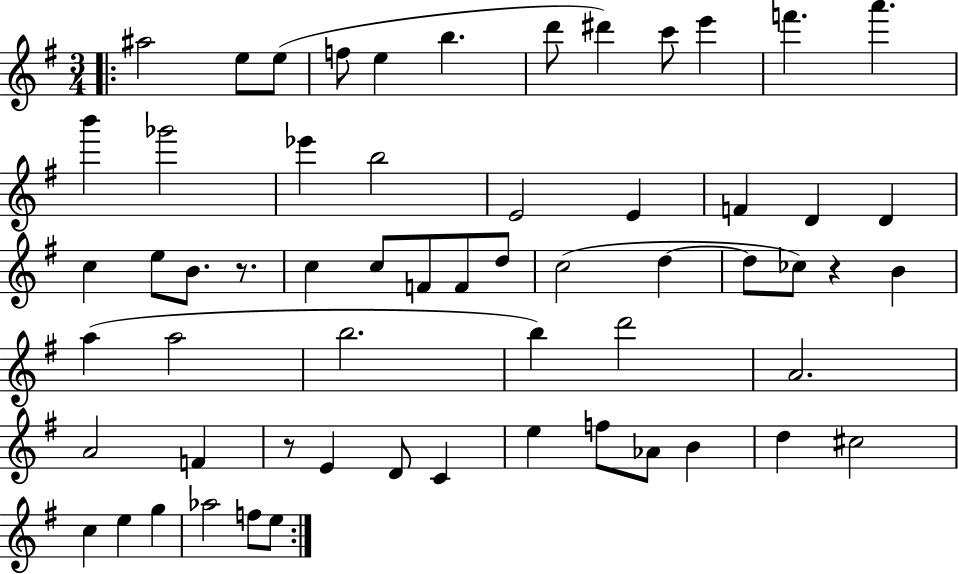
{
  \clef treble
  \numericTimeSignature
  \time 3/4
  \key g \major
  \repeat volta 2 { \bar ".|:" ais''2 e''8 e''8( | f''8 e''4 b''4. | d'''8 dis'''4) c'''8 e'''4 | f'''4. a'''4. | \break b'''4 ges'''2 | ees'''4 b''2 | e'2 e'4 | f'4 d'4 d'4 | \break c''4 e''8 b'8. r8. | c''4 c''8 f'8 f'8 d''8 | c''2( d''4~ | d''8 ces''8) r4 b'4 | \break a''4( a''2 | b''2. | b''4) d'''2 | a'2. | \break a'2 f'4 | r8 e'4 d'8 c'4 | e''4 f''8 aes'8 b'4 | d''4 cis''2 | \break c''4 e''4 g''4 | aes''2 f''8 e''8 | }
}